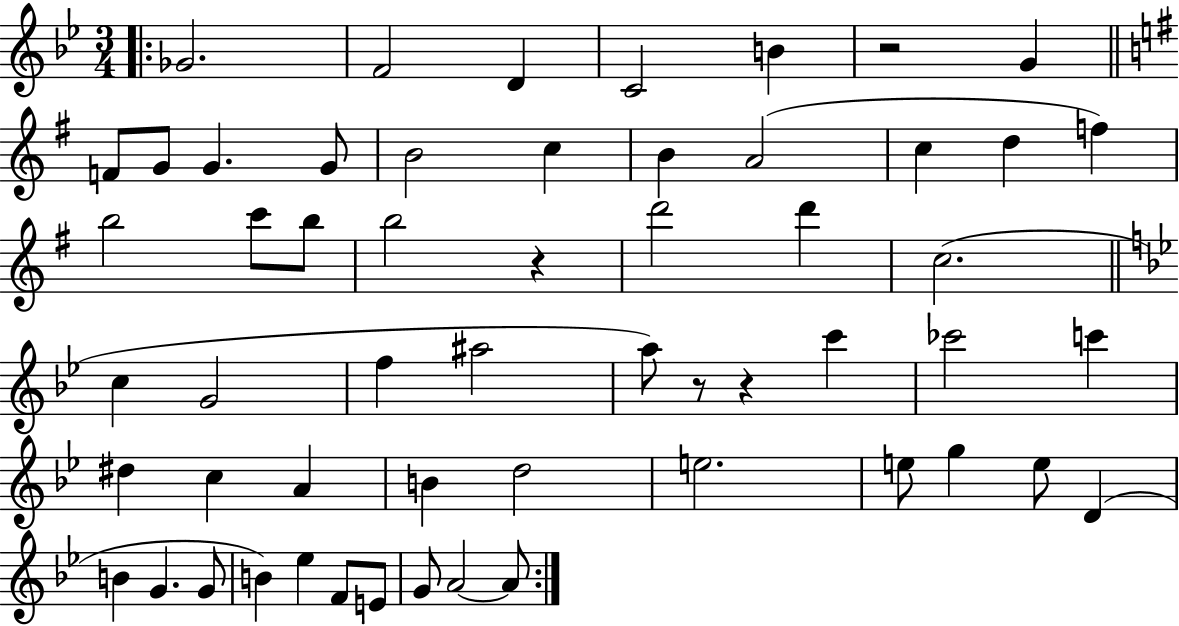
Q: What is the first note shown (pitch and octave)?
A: Gb4